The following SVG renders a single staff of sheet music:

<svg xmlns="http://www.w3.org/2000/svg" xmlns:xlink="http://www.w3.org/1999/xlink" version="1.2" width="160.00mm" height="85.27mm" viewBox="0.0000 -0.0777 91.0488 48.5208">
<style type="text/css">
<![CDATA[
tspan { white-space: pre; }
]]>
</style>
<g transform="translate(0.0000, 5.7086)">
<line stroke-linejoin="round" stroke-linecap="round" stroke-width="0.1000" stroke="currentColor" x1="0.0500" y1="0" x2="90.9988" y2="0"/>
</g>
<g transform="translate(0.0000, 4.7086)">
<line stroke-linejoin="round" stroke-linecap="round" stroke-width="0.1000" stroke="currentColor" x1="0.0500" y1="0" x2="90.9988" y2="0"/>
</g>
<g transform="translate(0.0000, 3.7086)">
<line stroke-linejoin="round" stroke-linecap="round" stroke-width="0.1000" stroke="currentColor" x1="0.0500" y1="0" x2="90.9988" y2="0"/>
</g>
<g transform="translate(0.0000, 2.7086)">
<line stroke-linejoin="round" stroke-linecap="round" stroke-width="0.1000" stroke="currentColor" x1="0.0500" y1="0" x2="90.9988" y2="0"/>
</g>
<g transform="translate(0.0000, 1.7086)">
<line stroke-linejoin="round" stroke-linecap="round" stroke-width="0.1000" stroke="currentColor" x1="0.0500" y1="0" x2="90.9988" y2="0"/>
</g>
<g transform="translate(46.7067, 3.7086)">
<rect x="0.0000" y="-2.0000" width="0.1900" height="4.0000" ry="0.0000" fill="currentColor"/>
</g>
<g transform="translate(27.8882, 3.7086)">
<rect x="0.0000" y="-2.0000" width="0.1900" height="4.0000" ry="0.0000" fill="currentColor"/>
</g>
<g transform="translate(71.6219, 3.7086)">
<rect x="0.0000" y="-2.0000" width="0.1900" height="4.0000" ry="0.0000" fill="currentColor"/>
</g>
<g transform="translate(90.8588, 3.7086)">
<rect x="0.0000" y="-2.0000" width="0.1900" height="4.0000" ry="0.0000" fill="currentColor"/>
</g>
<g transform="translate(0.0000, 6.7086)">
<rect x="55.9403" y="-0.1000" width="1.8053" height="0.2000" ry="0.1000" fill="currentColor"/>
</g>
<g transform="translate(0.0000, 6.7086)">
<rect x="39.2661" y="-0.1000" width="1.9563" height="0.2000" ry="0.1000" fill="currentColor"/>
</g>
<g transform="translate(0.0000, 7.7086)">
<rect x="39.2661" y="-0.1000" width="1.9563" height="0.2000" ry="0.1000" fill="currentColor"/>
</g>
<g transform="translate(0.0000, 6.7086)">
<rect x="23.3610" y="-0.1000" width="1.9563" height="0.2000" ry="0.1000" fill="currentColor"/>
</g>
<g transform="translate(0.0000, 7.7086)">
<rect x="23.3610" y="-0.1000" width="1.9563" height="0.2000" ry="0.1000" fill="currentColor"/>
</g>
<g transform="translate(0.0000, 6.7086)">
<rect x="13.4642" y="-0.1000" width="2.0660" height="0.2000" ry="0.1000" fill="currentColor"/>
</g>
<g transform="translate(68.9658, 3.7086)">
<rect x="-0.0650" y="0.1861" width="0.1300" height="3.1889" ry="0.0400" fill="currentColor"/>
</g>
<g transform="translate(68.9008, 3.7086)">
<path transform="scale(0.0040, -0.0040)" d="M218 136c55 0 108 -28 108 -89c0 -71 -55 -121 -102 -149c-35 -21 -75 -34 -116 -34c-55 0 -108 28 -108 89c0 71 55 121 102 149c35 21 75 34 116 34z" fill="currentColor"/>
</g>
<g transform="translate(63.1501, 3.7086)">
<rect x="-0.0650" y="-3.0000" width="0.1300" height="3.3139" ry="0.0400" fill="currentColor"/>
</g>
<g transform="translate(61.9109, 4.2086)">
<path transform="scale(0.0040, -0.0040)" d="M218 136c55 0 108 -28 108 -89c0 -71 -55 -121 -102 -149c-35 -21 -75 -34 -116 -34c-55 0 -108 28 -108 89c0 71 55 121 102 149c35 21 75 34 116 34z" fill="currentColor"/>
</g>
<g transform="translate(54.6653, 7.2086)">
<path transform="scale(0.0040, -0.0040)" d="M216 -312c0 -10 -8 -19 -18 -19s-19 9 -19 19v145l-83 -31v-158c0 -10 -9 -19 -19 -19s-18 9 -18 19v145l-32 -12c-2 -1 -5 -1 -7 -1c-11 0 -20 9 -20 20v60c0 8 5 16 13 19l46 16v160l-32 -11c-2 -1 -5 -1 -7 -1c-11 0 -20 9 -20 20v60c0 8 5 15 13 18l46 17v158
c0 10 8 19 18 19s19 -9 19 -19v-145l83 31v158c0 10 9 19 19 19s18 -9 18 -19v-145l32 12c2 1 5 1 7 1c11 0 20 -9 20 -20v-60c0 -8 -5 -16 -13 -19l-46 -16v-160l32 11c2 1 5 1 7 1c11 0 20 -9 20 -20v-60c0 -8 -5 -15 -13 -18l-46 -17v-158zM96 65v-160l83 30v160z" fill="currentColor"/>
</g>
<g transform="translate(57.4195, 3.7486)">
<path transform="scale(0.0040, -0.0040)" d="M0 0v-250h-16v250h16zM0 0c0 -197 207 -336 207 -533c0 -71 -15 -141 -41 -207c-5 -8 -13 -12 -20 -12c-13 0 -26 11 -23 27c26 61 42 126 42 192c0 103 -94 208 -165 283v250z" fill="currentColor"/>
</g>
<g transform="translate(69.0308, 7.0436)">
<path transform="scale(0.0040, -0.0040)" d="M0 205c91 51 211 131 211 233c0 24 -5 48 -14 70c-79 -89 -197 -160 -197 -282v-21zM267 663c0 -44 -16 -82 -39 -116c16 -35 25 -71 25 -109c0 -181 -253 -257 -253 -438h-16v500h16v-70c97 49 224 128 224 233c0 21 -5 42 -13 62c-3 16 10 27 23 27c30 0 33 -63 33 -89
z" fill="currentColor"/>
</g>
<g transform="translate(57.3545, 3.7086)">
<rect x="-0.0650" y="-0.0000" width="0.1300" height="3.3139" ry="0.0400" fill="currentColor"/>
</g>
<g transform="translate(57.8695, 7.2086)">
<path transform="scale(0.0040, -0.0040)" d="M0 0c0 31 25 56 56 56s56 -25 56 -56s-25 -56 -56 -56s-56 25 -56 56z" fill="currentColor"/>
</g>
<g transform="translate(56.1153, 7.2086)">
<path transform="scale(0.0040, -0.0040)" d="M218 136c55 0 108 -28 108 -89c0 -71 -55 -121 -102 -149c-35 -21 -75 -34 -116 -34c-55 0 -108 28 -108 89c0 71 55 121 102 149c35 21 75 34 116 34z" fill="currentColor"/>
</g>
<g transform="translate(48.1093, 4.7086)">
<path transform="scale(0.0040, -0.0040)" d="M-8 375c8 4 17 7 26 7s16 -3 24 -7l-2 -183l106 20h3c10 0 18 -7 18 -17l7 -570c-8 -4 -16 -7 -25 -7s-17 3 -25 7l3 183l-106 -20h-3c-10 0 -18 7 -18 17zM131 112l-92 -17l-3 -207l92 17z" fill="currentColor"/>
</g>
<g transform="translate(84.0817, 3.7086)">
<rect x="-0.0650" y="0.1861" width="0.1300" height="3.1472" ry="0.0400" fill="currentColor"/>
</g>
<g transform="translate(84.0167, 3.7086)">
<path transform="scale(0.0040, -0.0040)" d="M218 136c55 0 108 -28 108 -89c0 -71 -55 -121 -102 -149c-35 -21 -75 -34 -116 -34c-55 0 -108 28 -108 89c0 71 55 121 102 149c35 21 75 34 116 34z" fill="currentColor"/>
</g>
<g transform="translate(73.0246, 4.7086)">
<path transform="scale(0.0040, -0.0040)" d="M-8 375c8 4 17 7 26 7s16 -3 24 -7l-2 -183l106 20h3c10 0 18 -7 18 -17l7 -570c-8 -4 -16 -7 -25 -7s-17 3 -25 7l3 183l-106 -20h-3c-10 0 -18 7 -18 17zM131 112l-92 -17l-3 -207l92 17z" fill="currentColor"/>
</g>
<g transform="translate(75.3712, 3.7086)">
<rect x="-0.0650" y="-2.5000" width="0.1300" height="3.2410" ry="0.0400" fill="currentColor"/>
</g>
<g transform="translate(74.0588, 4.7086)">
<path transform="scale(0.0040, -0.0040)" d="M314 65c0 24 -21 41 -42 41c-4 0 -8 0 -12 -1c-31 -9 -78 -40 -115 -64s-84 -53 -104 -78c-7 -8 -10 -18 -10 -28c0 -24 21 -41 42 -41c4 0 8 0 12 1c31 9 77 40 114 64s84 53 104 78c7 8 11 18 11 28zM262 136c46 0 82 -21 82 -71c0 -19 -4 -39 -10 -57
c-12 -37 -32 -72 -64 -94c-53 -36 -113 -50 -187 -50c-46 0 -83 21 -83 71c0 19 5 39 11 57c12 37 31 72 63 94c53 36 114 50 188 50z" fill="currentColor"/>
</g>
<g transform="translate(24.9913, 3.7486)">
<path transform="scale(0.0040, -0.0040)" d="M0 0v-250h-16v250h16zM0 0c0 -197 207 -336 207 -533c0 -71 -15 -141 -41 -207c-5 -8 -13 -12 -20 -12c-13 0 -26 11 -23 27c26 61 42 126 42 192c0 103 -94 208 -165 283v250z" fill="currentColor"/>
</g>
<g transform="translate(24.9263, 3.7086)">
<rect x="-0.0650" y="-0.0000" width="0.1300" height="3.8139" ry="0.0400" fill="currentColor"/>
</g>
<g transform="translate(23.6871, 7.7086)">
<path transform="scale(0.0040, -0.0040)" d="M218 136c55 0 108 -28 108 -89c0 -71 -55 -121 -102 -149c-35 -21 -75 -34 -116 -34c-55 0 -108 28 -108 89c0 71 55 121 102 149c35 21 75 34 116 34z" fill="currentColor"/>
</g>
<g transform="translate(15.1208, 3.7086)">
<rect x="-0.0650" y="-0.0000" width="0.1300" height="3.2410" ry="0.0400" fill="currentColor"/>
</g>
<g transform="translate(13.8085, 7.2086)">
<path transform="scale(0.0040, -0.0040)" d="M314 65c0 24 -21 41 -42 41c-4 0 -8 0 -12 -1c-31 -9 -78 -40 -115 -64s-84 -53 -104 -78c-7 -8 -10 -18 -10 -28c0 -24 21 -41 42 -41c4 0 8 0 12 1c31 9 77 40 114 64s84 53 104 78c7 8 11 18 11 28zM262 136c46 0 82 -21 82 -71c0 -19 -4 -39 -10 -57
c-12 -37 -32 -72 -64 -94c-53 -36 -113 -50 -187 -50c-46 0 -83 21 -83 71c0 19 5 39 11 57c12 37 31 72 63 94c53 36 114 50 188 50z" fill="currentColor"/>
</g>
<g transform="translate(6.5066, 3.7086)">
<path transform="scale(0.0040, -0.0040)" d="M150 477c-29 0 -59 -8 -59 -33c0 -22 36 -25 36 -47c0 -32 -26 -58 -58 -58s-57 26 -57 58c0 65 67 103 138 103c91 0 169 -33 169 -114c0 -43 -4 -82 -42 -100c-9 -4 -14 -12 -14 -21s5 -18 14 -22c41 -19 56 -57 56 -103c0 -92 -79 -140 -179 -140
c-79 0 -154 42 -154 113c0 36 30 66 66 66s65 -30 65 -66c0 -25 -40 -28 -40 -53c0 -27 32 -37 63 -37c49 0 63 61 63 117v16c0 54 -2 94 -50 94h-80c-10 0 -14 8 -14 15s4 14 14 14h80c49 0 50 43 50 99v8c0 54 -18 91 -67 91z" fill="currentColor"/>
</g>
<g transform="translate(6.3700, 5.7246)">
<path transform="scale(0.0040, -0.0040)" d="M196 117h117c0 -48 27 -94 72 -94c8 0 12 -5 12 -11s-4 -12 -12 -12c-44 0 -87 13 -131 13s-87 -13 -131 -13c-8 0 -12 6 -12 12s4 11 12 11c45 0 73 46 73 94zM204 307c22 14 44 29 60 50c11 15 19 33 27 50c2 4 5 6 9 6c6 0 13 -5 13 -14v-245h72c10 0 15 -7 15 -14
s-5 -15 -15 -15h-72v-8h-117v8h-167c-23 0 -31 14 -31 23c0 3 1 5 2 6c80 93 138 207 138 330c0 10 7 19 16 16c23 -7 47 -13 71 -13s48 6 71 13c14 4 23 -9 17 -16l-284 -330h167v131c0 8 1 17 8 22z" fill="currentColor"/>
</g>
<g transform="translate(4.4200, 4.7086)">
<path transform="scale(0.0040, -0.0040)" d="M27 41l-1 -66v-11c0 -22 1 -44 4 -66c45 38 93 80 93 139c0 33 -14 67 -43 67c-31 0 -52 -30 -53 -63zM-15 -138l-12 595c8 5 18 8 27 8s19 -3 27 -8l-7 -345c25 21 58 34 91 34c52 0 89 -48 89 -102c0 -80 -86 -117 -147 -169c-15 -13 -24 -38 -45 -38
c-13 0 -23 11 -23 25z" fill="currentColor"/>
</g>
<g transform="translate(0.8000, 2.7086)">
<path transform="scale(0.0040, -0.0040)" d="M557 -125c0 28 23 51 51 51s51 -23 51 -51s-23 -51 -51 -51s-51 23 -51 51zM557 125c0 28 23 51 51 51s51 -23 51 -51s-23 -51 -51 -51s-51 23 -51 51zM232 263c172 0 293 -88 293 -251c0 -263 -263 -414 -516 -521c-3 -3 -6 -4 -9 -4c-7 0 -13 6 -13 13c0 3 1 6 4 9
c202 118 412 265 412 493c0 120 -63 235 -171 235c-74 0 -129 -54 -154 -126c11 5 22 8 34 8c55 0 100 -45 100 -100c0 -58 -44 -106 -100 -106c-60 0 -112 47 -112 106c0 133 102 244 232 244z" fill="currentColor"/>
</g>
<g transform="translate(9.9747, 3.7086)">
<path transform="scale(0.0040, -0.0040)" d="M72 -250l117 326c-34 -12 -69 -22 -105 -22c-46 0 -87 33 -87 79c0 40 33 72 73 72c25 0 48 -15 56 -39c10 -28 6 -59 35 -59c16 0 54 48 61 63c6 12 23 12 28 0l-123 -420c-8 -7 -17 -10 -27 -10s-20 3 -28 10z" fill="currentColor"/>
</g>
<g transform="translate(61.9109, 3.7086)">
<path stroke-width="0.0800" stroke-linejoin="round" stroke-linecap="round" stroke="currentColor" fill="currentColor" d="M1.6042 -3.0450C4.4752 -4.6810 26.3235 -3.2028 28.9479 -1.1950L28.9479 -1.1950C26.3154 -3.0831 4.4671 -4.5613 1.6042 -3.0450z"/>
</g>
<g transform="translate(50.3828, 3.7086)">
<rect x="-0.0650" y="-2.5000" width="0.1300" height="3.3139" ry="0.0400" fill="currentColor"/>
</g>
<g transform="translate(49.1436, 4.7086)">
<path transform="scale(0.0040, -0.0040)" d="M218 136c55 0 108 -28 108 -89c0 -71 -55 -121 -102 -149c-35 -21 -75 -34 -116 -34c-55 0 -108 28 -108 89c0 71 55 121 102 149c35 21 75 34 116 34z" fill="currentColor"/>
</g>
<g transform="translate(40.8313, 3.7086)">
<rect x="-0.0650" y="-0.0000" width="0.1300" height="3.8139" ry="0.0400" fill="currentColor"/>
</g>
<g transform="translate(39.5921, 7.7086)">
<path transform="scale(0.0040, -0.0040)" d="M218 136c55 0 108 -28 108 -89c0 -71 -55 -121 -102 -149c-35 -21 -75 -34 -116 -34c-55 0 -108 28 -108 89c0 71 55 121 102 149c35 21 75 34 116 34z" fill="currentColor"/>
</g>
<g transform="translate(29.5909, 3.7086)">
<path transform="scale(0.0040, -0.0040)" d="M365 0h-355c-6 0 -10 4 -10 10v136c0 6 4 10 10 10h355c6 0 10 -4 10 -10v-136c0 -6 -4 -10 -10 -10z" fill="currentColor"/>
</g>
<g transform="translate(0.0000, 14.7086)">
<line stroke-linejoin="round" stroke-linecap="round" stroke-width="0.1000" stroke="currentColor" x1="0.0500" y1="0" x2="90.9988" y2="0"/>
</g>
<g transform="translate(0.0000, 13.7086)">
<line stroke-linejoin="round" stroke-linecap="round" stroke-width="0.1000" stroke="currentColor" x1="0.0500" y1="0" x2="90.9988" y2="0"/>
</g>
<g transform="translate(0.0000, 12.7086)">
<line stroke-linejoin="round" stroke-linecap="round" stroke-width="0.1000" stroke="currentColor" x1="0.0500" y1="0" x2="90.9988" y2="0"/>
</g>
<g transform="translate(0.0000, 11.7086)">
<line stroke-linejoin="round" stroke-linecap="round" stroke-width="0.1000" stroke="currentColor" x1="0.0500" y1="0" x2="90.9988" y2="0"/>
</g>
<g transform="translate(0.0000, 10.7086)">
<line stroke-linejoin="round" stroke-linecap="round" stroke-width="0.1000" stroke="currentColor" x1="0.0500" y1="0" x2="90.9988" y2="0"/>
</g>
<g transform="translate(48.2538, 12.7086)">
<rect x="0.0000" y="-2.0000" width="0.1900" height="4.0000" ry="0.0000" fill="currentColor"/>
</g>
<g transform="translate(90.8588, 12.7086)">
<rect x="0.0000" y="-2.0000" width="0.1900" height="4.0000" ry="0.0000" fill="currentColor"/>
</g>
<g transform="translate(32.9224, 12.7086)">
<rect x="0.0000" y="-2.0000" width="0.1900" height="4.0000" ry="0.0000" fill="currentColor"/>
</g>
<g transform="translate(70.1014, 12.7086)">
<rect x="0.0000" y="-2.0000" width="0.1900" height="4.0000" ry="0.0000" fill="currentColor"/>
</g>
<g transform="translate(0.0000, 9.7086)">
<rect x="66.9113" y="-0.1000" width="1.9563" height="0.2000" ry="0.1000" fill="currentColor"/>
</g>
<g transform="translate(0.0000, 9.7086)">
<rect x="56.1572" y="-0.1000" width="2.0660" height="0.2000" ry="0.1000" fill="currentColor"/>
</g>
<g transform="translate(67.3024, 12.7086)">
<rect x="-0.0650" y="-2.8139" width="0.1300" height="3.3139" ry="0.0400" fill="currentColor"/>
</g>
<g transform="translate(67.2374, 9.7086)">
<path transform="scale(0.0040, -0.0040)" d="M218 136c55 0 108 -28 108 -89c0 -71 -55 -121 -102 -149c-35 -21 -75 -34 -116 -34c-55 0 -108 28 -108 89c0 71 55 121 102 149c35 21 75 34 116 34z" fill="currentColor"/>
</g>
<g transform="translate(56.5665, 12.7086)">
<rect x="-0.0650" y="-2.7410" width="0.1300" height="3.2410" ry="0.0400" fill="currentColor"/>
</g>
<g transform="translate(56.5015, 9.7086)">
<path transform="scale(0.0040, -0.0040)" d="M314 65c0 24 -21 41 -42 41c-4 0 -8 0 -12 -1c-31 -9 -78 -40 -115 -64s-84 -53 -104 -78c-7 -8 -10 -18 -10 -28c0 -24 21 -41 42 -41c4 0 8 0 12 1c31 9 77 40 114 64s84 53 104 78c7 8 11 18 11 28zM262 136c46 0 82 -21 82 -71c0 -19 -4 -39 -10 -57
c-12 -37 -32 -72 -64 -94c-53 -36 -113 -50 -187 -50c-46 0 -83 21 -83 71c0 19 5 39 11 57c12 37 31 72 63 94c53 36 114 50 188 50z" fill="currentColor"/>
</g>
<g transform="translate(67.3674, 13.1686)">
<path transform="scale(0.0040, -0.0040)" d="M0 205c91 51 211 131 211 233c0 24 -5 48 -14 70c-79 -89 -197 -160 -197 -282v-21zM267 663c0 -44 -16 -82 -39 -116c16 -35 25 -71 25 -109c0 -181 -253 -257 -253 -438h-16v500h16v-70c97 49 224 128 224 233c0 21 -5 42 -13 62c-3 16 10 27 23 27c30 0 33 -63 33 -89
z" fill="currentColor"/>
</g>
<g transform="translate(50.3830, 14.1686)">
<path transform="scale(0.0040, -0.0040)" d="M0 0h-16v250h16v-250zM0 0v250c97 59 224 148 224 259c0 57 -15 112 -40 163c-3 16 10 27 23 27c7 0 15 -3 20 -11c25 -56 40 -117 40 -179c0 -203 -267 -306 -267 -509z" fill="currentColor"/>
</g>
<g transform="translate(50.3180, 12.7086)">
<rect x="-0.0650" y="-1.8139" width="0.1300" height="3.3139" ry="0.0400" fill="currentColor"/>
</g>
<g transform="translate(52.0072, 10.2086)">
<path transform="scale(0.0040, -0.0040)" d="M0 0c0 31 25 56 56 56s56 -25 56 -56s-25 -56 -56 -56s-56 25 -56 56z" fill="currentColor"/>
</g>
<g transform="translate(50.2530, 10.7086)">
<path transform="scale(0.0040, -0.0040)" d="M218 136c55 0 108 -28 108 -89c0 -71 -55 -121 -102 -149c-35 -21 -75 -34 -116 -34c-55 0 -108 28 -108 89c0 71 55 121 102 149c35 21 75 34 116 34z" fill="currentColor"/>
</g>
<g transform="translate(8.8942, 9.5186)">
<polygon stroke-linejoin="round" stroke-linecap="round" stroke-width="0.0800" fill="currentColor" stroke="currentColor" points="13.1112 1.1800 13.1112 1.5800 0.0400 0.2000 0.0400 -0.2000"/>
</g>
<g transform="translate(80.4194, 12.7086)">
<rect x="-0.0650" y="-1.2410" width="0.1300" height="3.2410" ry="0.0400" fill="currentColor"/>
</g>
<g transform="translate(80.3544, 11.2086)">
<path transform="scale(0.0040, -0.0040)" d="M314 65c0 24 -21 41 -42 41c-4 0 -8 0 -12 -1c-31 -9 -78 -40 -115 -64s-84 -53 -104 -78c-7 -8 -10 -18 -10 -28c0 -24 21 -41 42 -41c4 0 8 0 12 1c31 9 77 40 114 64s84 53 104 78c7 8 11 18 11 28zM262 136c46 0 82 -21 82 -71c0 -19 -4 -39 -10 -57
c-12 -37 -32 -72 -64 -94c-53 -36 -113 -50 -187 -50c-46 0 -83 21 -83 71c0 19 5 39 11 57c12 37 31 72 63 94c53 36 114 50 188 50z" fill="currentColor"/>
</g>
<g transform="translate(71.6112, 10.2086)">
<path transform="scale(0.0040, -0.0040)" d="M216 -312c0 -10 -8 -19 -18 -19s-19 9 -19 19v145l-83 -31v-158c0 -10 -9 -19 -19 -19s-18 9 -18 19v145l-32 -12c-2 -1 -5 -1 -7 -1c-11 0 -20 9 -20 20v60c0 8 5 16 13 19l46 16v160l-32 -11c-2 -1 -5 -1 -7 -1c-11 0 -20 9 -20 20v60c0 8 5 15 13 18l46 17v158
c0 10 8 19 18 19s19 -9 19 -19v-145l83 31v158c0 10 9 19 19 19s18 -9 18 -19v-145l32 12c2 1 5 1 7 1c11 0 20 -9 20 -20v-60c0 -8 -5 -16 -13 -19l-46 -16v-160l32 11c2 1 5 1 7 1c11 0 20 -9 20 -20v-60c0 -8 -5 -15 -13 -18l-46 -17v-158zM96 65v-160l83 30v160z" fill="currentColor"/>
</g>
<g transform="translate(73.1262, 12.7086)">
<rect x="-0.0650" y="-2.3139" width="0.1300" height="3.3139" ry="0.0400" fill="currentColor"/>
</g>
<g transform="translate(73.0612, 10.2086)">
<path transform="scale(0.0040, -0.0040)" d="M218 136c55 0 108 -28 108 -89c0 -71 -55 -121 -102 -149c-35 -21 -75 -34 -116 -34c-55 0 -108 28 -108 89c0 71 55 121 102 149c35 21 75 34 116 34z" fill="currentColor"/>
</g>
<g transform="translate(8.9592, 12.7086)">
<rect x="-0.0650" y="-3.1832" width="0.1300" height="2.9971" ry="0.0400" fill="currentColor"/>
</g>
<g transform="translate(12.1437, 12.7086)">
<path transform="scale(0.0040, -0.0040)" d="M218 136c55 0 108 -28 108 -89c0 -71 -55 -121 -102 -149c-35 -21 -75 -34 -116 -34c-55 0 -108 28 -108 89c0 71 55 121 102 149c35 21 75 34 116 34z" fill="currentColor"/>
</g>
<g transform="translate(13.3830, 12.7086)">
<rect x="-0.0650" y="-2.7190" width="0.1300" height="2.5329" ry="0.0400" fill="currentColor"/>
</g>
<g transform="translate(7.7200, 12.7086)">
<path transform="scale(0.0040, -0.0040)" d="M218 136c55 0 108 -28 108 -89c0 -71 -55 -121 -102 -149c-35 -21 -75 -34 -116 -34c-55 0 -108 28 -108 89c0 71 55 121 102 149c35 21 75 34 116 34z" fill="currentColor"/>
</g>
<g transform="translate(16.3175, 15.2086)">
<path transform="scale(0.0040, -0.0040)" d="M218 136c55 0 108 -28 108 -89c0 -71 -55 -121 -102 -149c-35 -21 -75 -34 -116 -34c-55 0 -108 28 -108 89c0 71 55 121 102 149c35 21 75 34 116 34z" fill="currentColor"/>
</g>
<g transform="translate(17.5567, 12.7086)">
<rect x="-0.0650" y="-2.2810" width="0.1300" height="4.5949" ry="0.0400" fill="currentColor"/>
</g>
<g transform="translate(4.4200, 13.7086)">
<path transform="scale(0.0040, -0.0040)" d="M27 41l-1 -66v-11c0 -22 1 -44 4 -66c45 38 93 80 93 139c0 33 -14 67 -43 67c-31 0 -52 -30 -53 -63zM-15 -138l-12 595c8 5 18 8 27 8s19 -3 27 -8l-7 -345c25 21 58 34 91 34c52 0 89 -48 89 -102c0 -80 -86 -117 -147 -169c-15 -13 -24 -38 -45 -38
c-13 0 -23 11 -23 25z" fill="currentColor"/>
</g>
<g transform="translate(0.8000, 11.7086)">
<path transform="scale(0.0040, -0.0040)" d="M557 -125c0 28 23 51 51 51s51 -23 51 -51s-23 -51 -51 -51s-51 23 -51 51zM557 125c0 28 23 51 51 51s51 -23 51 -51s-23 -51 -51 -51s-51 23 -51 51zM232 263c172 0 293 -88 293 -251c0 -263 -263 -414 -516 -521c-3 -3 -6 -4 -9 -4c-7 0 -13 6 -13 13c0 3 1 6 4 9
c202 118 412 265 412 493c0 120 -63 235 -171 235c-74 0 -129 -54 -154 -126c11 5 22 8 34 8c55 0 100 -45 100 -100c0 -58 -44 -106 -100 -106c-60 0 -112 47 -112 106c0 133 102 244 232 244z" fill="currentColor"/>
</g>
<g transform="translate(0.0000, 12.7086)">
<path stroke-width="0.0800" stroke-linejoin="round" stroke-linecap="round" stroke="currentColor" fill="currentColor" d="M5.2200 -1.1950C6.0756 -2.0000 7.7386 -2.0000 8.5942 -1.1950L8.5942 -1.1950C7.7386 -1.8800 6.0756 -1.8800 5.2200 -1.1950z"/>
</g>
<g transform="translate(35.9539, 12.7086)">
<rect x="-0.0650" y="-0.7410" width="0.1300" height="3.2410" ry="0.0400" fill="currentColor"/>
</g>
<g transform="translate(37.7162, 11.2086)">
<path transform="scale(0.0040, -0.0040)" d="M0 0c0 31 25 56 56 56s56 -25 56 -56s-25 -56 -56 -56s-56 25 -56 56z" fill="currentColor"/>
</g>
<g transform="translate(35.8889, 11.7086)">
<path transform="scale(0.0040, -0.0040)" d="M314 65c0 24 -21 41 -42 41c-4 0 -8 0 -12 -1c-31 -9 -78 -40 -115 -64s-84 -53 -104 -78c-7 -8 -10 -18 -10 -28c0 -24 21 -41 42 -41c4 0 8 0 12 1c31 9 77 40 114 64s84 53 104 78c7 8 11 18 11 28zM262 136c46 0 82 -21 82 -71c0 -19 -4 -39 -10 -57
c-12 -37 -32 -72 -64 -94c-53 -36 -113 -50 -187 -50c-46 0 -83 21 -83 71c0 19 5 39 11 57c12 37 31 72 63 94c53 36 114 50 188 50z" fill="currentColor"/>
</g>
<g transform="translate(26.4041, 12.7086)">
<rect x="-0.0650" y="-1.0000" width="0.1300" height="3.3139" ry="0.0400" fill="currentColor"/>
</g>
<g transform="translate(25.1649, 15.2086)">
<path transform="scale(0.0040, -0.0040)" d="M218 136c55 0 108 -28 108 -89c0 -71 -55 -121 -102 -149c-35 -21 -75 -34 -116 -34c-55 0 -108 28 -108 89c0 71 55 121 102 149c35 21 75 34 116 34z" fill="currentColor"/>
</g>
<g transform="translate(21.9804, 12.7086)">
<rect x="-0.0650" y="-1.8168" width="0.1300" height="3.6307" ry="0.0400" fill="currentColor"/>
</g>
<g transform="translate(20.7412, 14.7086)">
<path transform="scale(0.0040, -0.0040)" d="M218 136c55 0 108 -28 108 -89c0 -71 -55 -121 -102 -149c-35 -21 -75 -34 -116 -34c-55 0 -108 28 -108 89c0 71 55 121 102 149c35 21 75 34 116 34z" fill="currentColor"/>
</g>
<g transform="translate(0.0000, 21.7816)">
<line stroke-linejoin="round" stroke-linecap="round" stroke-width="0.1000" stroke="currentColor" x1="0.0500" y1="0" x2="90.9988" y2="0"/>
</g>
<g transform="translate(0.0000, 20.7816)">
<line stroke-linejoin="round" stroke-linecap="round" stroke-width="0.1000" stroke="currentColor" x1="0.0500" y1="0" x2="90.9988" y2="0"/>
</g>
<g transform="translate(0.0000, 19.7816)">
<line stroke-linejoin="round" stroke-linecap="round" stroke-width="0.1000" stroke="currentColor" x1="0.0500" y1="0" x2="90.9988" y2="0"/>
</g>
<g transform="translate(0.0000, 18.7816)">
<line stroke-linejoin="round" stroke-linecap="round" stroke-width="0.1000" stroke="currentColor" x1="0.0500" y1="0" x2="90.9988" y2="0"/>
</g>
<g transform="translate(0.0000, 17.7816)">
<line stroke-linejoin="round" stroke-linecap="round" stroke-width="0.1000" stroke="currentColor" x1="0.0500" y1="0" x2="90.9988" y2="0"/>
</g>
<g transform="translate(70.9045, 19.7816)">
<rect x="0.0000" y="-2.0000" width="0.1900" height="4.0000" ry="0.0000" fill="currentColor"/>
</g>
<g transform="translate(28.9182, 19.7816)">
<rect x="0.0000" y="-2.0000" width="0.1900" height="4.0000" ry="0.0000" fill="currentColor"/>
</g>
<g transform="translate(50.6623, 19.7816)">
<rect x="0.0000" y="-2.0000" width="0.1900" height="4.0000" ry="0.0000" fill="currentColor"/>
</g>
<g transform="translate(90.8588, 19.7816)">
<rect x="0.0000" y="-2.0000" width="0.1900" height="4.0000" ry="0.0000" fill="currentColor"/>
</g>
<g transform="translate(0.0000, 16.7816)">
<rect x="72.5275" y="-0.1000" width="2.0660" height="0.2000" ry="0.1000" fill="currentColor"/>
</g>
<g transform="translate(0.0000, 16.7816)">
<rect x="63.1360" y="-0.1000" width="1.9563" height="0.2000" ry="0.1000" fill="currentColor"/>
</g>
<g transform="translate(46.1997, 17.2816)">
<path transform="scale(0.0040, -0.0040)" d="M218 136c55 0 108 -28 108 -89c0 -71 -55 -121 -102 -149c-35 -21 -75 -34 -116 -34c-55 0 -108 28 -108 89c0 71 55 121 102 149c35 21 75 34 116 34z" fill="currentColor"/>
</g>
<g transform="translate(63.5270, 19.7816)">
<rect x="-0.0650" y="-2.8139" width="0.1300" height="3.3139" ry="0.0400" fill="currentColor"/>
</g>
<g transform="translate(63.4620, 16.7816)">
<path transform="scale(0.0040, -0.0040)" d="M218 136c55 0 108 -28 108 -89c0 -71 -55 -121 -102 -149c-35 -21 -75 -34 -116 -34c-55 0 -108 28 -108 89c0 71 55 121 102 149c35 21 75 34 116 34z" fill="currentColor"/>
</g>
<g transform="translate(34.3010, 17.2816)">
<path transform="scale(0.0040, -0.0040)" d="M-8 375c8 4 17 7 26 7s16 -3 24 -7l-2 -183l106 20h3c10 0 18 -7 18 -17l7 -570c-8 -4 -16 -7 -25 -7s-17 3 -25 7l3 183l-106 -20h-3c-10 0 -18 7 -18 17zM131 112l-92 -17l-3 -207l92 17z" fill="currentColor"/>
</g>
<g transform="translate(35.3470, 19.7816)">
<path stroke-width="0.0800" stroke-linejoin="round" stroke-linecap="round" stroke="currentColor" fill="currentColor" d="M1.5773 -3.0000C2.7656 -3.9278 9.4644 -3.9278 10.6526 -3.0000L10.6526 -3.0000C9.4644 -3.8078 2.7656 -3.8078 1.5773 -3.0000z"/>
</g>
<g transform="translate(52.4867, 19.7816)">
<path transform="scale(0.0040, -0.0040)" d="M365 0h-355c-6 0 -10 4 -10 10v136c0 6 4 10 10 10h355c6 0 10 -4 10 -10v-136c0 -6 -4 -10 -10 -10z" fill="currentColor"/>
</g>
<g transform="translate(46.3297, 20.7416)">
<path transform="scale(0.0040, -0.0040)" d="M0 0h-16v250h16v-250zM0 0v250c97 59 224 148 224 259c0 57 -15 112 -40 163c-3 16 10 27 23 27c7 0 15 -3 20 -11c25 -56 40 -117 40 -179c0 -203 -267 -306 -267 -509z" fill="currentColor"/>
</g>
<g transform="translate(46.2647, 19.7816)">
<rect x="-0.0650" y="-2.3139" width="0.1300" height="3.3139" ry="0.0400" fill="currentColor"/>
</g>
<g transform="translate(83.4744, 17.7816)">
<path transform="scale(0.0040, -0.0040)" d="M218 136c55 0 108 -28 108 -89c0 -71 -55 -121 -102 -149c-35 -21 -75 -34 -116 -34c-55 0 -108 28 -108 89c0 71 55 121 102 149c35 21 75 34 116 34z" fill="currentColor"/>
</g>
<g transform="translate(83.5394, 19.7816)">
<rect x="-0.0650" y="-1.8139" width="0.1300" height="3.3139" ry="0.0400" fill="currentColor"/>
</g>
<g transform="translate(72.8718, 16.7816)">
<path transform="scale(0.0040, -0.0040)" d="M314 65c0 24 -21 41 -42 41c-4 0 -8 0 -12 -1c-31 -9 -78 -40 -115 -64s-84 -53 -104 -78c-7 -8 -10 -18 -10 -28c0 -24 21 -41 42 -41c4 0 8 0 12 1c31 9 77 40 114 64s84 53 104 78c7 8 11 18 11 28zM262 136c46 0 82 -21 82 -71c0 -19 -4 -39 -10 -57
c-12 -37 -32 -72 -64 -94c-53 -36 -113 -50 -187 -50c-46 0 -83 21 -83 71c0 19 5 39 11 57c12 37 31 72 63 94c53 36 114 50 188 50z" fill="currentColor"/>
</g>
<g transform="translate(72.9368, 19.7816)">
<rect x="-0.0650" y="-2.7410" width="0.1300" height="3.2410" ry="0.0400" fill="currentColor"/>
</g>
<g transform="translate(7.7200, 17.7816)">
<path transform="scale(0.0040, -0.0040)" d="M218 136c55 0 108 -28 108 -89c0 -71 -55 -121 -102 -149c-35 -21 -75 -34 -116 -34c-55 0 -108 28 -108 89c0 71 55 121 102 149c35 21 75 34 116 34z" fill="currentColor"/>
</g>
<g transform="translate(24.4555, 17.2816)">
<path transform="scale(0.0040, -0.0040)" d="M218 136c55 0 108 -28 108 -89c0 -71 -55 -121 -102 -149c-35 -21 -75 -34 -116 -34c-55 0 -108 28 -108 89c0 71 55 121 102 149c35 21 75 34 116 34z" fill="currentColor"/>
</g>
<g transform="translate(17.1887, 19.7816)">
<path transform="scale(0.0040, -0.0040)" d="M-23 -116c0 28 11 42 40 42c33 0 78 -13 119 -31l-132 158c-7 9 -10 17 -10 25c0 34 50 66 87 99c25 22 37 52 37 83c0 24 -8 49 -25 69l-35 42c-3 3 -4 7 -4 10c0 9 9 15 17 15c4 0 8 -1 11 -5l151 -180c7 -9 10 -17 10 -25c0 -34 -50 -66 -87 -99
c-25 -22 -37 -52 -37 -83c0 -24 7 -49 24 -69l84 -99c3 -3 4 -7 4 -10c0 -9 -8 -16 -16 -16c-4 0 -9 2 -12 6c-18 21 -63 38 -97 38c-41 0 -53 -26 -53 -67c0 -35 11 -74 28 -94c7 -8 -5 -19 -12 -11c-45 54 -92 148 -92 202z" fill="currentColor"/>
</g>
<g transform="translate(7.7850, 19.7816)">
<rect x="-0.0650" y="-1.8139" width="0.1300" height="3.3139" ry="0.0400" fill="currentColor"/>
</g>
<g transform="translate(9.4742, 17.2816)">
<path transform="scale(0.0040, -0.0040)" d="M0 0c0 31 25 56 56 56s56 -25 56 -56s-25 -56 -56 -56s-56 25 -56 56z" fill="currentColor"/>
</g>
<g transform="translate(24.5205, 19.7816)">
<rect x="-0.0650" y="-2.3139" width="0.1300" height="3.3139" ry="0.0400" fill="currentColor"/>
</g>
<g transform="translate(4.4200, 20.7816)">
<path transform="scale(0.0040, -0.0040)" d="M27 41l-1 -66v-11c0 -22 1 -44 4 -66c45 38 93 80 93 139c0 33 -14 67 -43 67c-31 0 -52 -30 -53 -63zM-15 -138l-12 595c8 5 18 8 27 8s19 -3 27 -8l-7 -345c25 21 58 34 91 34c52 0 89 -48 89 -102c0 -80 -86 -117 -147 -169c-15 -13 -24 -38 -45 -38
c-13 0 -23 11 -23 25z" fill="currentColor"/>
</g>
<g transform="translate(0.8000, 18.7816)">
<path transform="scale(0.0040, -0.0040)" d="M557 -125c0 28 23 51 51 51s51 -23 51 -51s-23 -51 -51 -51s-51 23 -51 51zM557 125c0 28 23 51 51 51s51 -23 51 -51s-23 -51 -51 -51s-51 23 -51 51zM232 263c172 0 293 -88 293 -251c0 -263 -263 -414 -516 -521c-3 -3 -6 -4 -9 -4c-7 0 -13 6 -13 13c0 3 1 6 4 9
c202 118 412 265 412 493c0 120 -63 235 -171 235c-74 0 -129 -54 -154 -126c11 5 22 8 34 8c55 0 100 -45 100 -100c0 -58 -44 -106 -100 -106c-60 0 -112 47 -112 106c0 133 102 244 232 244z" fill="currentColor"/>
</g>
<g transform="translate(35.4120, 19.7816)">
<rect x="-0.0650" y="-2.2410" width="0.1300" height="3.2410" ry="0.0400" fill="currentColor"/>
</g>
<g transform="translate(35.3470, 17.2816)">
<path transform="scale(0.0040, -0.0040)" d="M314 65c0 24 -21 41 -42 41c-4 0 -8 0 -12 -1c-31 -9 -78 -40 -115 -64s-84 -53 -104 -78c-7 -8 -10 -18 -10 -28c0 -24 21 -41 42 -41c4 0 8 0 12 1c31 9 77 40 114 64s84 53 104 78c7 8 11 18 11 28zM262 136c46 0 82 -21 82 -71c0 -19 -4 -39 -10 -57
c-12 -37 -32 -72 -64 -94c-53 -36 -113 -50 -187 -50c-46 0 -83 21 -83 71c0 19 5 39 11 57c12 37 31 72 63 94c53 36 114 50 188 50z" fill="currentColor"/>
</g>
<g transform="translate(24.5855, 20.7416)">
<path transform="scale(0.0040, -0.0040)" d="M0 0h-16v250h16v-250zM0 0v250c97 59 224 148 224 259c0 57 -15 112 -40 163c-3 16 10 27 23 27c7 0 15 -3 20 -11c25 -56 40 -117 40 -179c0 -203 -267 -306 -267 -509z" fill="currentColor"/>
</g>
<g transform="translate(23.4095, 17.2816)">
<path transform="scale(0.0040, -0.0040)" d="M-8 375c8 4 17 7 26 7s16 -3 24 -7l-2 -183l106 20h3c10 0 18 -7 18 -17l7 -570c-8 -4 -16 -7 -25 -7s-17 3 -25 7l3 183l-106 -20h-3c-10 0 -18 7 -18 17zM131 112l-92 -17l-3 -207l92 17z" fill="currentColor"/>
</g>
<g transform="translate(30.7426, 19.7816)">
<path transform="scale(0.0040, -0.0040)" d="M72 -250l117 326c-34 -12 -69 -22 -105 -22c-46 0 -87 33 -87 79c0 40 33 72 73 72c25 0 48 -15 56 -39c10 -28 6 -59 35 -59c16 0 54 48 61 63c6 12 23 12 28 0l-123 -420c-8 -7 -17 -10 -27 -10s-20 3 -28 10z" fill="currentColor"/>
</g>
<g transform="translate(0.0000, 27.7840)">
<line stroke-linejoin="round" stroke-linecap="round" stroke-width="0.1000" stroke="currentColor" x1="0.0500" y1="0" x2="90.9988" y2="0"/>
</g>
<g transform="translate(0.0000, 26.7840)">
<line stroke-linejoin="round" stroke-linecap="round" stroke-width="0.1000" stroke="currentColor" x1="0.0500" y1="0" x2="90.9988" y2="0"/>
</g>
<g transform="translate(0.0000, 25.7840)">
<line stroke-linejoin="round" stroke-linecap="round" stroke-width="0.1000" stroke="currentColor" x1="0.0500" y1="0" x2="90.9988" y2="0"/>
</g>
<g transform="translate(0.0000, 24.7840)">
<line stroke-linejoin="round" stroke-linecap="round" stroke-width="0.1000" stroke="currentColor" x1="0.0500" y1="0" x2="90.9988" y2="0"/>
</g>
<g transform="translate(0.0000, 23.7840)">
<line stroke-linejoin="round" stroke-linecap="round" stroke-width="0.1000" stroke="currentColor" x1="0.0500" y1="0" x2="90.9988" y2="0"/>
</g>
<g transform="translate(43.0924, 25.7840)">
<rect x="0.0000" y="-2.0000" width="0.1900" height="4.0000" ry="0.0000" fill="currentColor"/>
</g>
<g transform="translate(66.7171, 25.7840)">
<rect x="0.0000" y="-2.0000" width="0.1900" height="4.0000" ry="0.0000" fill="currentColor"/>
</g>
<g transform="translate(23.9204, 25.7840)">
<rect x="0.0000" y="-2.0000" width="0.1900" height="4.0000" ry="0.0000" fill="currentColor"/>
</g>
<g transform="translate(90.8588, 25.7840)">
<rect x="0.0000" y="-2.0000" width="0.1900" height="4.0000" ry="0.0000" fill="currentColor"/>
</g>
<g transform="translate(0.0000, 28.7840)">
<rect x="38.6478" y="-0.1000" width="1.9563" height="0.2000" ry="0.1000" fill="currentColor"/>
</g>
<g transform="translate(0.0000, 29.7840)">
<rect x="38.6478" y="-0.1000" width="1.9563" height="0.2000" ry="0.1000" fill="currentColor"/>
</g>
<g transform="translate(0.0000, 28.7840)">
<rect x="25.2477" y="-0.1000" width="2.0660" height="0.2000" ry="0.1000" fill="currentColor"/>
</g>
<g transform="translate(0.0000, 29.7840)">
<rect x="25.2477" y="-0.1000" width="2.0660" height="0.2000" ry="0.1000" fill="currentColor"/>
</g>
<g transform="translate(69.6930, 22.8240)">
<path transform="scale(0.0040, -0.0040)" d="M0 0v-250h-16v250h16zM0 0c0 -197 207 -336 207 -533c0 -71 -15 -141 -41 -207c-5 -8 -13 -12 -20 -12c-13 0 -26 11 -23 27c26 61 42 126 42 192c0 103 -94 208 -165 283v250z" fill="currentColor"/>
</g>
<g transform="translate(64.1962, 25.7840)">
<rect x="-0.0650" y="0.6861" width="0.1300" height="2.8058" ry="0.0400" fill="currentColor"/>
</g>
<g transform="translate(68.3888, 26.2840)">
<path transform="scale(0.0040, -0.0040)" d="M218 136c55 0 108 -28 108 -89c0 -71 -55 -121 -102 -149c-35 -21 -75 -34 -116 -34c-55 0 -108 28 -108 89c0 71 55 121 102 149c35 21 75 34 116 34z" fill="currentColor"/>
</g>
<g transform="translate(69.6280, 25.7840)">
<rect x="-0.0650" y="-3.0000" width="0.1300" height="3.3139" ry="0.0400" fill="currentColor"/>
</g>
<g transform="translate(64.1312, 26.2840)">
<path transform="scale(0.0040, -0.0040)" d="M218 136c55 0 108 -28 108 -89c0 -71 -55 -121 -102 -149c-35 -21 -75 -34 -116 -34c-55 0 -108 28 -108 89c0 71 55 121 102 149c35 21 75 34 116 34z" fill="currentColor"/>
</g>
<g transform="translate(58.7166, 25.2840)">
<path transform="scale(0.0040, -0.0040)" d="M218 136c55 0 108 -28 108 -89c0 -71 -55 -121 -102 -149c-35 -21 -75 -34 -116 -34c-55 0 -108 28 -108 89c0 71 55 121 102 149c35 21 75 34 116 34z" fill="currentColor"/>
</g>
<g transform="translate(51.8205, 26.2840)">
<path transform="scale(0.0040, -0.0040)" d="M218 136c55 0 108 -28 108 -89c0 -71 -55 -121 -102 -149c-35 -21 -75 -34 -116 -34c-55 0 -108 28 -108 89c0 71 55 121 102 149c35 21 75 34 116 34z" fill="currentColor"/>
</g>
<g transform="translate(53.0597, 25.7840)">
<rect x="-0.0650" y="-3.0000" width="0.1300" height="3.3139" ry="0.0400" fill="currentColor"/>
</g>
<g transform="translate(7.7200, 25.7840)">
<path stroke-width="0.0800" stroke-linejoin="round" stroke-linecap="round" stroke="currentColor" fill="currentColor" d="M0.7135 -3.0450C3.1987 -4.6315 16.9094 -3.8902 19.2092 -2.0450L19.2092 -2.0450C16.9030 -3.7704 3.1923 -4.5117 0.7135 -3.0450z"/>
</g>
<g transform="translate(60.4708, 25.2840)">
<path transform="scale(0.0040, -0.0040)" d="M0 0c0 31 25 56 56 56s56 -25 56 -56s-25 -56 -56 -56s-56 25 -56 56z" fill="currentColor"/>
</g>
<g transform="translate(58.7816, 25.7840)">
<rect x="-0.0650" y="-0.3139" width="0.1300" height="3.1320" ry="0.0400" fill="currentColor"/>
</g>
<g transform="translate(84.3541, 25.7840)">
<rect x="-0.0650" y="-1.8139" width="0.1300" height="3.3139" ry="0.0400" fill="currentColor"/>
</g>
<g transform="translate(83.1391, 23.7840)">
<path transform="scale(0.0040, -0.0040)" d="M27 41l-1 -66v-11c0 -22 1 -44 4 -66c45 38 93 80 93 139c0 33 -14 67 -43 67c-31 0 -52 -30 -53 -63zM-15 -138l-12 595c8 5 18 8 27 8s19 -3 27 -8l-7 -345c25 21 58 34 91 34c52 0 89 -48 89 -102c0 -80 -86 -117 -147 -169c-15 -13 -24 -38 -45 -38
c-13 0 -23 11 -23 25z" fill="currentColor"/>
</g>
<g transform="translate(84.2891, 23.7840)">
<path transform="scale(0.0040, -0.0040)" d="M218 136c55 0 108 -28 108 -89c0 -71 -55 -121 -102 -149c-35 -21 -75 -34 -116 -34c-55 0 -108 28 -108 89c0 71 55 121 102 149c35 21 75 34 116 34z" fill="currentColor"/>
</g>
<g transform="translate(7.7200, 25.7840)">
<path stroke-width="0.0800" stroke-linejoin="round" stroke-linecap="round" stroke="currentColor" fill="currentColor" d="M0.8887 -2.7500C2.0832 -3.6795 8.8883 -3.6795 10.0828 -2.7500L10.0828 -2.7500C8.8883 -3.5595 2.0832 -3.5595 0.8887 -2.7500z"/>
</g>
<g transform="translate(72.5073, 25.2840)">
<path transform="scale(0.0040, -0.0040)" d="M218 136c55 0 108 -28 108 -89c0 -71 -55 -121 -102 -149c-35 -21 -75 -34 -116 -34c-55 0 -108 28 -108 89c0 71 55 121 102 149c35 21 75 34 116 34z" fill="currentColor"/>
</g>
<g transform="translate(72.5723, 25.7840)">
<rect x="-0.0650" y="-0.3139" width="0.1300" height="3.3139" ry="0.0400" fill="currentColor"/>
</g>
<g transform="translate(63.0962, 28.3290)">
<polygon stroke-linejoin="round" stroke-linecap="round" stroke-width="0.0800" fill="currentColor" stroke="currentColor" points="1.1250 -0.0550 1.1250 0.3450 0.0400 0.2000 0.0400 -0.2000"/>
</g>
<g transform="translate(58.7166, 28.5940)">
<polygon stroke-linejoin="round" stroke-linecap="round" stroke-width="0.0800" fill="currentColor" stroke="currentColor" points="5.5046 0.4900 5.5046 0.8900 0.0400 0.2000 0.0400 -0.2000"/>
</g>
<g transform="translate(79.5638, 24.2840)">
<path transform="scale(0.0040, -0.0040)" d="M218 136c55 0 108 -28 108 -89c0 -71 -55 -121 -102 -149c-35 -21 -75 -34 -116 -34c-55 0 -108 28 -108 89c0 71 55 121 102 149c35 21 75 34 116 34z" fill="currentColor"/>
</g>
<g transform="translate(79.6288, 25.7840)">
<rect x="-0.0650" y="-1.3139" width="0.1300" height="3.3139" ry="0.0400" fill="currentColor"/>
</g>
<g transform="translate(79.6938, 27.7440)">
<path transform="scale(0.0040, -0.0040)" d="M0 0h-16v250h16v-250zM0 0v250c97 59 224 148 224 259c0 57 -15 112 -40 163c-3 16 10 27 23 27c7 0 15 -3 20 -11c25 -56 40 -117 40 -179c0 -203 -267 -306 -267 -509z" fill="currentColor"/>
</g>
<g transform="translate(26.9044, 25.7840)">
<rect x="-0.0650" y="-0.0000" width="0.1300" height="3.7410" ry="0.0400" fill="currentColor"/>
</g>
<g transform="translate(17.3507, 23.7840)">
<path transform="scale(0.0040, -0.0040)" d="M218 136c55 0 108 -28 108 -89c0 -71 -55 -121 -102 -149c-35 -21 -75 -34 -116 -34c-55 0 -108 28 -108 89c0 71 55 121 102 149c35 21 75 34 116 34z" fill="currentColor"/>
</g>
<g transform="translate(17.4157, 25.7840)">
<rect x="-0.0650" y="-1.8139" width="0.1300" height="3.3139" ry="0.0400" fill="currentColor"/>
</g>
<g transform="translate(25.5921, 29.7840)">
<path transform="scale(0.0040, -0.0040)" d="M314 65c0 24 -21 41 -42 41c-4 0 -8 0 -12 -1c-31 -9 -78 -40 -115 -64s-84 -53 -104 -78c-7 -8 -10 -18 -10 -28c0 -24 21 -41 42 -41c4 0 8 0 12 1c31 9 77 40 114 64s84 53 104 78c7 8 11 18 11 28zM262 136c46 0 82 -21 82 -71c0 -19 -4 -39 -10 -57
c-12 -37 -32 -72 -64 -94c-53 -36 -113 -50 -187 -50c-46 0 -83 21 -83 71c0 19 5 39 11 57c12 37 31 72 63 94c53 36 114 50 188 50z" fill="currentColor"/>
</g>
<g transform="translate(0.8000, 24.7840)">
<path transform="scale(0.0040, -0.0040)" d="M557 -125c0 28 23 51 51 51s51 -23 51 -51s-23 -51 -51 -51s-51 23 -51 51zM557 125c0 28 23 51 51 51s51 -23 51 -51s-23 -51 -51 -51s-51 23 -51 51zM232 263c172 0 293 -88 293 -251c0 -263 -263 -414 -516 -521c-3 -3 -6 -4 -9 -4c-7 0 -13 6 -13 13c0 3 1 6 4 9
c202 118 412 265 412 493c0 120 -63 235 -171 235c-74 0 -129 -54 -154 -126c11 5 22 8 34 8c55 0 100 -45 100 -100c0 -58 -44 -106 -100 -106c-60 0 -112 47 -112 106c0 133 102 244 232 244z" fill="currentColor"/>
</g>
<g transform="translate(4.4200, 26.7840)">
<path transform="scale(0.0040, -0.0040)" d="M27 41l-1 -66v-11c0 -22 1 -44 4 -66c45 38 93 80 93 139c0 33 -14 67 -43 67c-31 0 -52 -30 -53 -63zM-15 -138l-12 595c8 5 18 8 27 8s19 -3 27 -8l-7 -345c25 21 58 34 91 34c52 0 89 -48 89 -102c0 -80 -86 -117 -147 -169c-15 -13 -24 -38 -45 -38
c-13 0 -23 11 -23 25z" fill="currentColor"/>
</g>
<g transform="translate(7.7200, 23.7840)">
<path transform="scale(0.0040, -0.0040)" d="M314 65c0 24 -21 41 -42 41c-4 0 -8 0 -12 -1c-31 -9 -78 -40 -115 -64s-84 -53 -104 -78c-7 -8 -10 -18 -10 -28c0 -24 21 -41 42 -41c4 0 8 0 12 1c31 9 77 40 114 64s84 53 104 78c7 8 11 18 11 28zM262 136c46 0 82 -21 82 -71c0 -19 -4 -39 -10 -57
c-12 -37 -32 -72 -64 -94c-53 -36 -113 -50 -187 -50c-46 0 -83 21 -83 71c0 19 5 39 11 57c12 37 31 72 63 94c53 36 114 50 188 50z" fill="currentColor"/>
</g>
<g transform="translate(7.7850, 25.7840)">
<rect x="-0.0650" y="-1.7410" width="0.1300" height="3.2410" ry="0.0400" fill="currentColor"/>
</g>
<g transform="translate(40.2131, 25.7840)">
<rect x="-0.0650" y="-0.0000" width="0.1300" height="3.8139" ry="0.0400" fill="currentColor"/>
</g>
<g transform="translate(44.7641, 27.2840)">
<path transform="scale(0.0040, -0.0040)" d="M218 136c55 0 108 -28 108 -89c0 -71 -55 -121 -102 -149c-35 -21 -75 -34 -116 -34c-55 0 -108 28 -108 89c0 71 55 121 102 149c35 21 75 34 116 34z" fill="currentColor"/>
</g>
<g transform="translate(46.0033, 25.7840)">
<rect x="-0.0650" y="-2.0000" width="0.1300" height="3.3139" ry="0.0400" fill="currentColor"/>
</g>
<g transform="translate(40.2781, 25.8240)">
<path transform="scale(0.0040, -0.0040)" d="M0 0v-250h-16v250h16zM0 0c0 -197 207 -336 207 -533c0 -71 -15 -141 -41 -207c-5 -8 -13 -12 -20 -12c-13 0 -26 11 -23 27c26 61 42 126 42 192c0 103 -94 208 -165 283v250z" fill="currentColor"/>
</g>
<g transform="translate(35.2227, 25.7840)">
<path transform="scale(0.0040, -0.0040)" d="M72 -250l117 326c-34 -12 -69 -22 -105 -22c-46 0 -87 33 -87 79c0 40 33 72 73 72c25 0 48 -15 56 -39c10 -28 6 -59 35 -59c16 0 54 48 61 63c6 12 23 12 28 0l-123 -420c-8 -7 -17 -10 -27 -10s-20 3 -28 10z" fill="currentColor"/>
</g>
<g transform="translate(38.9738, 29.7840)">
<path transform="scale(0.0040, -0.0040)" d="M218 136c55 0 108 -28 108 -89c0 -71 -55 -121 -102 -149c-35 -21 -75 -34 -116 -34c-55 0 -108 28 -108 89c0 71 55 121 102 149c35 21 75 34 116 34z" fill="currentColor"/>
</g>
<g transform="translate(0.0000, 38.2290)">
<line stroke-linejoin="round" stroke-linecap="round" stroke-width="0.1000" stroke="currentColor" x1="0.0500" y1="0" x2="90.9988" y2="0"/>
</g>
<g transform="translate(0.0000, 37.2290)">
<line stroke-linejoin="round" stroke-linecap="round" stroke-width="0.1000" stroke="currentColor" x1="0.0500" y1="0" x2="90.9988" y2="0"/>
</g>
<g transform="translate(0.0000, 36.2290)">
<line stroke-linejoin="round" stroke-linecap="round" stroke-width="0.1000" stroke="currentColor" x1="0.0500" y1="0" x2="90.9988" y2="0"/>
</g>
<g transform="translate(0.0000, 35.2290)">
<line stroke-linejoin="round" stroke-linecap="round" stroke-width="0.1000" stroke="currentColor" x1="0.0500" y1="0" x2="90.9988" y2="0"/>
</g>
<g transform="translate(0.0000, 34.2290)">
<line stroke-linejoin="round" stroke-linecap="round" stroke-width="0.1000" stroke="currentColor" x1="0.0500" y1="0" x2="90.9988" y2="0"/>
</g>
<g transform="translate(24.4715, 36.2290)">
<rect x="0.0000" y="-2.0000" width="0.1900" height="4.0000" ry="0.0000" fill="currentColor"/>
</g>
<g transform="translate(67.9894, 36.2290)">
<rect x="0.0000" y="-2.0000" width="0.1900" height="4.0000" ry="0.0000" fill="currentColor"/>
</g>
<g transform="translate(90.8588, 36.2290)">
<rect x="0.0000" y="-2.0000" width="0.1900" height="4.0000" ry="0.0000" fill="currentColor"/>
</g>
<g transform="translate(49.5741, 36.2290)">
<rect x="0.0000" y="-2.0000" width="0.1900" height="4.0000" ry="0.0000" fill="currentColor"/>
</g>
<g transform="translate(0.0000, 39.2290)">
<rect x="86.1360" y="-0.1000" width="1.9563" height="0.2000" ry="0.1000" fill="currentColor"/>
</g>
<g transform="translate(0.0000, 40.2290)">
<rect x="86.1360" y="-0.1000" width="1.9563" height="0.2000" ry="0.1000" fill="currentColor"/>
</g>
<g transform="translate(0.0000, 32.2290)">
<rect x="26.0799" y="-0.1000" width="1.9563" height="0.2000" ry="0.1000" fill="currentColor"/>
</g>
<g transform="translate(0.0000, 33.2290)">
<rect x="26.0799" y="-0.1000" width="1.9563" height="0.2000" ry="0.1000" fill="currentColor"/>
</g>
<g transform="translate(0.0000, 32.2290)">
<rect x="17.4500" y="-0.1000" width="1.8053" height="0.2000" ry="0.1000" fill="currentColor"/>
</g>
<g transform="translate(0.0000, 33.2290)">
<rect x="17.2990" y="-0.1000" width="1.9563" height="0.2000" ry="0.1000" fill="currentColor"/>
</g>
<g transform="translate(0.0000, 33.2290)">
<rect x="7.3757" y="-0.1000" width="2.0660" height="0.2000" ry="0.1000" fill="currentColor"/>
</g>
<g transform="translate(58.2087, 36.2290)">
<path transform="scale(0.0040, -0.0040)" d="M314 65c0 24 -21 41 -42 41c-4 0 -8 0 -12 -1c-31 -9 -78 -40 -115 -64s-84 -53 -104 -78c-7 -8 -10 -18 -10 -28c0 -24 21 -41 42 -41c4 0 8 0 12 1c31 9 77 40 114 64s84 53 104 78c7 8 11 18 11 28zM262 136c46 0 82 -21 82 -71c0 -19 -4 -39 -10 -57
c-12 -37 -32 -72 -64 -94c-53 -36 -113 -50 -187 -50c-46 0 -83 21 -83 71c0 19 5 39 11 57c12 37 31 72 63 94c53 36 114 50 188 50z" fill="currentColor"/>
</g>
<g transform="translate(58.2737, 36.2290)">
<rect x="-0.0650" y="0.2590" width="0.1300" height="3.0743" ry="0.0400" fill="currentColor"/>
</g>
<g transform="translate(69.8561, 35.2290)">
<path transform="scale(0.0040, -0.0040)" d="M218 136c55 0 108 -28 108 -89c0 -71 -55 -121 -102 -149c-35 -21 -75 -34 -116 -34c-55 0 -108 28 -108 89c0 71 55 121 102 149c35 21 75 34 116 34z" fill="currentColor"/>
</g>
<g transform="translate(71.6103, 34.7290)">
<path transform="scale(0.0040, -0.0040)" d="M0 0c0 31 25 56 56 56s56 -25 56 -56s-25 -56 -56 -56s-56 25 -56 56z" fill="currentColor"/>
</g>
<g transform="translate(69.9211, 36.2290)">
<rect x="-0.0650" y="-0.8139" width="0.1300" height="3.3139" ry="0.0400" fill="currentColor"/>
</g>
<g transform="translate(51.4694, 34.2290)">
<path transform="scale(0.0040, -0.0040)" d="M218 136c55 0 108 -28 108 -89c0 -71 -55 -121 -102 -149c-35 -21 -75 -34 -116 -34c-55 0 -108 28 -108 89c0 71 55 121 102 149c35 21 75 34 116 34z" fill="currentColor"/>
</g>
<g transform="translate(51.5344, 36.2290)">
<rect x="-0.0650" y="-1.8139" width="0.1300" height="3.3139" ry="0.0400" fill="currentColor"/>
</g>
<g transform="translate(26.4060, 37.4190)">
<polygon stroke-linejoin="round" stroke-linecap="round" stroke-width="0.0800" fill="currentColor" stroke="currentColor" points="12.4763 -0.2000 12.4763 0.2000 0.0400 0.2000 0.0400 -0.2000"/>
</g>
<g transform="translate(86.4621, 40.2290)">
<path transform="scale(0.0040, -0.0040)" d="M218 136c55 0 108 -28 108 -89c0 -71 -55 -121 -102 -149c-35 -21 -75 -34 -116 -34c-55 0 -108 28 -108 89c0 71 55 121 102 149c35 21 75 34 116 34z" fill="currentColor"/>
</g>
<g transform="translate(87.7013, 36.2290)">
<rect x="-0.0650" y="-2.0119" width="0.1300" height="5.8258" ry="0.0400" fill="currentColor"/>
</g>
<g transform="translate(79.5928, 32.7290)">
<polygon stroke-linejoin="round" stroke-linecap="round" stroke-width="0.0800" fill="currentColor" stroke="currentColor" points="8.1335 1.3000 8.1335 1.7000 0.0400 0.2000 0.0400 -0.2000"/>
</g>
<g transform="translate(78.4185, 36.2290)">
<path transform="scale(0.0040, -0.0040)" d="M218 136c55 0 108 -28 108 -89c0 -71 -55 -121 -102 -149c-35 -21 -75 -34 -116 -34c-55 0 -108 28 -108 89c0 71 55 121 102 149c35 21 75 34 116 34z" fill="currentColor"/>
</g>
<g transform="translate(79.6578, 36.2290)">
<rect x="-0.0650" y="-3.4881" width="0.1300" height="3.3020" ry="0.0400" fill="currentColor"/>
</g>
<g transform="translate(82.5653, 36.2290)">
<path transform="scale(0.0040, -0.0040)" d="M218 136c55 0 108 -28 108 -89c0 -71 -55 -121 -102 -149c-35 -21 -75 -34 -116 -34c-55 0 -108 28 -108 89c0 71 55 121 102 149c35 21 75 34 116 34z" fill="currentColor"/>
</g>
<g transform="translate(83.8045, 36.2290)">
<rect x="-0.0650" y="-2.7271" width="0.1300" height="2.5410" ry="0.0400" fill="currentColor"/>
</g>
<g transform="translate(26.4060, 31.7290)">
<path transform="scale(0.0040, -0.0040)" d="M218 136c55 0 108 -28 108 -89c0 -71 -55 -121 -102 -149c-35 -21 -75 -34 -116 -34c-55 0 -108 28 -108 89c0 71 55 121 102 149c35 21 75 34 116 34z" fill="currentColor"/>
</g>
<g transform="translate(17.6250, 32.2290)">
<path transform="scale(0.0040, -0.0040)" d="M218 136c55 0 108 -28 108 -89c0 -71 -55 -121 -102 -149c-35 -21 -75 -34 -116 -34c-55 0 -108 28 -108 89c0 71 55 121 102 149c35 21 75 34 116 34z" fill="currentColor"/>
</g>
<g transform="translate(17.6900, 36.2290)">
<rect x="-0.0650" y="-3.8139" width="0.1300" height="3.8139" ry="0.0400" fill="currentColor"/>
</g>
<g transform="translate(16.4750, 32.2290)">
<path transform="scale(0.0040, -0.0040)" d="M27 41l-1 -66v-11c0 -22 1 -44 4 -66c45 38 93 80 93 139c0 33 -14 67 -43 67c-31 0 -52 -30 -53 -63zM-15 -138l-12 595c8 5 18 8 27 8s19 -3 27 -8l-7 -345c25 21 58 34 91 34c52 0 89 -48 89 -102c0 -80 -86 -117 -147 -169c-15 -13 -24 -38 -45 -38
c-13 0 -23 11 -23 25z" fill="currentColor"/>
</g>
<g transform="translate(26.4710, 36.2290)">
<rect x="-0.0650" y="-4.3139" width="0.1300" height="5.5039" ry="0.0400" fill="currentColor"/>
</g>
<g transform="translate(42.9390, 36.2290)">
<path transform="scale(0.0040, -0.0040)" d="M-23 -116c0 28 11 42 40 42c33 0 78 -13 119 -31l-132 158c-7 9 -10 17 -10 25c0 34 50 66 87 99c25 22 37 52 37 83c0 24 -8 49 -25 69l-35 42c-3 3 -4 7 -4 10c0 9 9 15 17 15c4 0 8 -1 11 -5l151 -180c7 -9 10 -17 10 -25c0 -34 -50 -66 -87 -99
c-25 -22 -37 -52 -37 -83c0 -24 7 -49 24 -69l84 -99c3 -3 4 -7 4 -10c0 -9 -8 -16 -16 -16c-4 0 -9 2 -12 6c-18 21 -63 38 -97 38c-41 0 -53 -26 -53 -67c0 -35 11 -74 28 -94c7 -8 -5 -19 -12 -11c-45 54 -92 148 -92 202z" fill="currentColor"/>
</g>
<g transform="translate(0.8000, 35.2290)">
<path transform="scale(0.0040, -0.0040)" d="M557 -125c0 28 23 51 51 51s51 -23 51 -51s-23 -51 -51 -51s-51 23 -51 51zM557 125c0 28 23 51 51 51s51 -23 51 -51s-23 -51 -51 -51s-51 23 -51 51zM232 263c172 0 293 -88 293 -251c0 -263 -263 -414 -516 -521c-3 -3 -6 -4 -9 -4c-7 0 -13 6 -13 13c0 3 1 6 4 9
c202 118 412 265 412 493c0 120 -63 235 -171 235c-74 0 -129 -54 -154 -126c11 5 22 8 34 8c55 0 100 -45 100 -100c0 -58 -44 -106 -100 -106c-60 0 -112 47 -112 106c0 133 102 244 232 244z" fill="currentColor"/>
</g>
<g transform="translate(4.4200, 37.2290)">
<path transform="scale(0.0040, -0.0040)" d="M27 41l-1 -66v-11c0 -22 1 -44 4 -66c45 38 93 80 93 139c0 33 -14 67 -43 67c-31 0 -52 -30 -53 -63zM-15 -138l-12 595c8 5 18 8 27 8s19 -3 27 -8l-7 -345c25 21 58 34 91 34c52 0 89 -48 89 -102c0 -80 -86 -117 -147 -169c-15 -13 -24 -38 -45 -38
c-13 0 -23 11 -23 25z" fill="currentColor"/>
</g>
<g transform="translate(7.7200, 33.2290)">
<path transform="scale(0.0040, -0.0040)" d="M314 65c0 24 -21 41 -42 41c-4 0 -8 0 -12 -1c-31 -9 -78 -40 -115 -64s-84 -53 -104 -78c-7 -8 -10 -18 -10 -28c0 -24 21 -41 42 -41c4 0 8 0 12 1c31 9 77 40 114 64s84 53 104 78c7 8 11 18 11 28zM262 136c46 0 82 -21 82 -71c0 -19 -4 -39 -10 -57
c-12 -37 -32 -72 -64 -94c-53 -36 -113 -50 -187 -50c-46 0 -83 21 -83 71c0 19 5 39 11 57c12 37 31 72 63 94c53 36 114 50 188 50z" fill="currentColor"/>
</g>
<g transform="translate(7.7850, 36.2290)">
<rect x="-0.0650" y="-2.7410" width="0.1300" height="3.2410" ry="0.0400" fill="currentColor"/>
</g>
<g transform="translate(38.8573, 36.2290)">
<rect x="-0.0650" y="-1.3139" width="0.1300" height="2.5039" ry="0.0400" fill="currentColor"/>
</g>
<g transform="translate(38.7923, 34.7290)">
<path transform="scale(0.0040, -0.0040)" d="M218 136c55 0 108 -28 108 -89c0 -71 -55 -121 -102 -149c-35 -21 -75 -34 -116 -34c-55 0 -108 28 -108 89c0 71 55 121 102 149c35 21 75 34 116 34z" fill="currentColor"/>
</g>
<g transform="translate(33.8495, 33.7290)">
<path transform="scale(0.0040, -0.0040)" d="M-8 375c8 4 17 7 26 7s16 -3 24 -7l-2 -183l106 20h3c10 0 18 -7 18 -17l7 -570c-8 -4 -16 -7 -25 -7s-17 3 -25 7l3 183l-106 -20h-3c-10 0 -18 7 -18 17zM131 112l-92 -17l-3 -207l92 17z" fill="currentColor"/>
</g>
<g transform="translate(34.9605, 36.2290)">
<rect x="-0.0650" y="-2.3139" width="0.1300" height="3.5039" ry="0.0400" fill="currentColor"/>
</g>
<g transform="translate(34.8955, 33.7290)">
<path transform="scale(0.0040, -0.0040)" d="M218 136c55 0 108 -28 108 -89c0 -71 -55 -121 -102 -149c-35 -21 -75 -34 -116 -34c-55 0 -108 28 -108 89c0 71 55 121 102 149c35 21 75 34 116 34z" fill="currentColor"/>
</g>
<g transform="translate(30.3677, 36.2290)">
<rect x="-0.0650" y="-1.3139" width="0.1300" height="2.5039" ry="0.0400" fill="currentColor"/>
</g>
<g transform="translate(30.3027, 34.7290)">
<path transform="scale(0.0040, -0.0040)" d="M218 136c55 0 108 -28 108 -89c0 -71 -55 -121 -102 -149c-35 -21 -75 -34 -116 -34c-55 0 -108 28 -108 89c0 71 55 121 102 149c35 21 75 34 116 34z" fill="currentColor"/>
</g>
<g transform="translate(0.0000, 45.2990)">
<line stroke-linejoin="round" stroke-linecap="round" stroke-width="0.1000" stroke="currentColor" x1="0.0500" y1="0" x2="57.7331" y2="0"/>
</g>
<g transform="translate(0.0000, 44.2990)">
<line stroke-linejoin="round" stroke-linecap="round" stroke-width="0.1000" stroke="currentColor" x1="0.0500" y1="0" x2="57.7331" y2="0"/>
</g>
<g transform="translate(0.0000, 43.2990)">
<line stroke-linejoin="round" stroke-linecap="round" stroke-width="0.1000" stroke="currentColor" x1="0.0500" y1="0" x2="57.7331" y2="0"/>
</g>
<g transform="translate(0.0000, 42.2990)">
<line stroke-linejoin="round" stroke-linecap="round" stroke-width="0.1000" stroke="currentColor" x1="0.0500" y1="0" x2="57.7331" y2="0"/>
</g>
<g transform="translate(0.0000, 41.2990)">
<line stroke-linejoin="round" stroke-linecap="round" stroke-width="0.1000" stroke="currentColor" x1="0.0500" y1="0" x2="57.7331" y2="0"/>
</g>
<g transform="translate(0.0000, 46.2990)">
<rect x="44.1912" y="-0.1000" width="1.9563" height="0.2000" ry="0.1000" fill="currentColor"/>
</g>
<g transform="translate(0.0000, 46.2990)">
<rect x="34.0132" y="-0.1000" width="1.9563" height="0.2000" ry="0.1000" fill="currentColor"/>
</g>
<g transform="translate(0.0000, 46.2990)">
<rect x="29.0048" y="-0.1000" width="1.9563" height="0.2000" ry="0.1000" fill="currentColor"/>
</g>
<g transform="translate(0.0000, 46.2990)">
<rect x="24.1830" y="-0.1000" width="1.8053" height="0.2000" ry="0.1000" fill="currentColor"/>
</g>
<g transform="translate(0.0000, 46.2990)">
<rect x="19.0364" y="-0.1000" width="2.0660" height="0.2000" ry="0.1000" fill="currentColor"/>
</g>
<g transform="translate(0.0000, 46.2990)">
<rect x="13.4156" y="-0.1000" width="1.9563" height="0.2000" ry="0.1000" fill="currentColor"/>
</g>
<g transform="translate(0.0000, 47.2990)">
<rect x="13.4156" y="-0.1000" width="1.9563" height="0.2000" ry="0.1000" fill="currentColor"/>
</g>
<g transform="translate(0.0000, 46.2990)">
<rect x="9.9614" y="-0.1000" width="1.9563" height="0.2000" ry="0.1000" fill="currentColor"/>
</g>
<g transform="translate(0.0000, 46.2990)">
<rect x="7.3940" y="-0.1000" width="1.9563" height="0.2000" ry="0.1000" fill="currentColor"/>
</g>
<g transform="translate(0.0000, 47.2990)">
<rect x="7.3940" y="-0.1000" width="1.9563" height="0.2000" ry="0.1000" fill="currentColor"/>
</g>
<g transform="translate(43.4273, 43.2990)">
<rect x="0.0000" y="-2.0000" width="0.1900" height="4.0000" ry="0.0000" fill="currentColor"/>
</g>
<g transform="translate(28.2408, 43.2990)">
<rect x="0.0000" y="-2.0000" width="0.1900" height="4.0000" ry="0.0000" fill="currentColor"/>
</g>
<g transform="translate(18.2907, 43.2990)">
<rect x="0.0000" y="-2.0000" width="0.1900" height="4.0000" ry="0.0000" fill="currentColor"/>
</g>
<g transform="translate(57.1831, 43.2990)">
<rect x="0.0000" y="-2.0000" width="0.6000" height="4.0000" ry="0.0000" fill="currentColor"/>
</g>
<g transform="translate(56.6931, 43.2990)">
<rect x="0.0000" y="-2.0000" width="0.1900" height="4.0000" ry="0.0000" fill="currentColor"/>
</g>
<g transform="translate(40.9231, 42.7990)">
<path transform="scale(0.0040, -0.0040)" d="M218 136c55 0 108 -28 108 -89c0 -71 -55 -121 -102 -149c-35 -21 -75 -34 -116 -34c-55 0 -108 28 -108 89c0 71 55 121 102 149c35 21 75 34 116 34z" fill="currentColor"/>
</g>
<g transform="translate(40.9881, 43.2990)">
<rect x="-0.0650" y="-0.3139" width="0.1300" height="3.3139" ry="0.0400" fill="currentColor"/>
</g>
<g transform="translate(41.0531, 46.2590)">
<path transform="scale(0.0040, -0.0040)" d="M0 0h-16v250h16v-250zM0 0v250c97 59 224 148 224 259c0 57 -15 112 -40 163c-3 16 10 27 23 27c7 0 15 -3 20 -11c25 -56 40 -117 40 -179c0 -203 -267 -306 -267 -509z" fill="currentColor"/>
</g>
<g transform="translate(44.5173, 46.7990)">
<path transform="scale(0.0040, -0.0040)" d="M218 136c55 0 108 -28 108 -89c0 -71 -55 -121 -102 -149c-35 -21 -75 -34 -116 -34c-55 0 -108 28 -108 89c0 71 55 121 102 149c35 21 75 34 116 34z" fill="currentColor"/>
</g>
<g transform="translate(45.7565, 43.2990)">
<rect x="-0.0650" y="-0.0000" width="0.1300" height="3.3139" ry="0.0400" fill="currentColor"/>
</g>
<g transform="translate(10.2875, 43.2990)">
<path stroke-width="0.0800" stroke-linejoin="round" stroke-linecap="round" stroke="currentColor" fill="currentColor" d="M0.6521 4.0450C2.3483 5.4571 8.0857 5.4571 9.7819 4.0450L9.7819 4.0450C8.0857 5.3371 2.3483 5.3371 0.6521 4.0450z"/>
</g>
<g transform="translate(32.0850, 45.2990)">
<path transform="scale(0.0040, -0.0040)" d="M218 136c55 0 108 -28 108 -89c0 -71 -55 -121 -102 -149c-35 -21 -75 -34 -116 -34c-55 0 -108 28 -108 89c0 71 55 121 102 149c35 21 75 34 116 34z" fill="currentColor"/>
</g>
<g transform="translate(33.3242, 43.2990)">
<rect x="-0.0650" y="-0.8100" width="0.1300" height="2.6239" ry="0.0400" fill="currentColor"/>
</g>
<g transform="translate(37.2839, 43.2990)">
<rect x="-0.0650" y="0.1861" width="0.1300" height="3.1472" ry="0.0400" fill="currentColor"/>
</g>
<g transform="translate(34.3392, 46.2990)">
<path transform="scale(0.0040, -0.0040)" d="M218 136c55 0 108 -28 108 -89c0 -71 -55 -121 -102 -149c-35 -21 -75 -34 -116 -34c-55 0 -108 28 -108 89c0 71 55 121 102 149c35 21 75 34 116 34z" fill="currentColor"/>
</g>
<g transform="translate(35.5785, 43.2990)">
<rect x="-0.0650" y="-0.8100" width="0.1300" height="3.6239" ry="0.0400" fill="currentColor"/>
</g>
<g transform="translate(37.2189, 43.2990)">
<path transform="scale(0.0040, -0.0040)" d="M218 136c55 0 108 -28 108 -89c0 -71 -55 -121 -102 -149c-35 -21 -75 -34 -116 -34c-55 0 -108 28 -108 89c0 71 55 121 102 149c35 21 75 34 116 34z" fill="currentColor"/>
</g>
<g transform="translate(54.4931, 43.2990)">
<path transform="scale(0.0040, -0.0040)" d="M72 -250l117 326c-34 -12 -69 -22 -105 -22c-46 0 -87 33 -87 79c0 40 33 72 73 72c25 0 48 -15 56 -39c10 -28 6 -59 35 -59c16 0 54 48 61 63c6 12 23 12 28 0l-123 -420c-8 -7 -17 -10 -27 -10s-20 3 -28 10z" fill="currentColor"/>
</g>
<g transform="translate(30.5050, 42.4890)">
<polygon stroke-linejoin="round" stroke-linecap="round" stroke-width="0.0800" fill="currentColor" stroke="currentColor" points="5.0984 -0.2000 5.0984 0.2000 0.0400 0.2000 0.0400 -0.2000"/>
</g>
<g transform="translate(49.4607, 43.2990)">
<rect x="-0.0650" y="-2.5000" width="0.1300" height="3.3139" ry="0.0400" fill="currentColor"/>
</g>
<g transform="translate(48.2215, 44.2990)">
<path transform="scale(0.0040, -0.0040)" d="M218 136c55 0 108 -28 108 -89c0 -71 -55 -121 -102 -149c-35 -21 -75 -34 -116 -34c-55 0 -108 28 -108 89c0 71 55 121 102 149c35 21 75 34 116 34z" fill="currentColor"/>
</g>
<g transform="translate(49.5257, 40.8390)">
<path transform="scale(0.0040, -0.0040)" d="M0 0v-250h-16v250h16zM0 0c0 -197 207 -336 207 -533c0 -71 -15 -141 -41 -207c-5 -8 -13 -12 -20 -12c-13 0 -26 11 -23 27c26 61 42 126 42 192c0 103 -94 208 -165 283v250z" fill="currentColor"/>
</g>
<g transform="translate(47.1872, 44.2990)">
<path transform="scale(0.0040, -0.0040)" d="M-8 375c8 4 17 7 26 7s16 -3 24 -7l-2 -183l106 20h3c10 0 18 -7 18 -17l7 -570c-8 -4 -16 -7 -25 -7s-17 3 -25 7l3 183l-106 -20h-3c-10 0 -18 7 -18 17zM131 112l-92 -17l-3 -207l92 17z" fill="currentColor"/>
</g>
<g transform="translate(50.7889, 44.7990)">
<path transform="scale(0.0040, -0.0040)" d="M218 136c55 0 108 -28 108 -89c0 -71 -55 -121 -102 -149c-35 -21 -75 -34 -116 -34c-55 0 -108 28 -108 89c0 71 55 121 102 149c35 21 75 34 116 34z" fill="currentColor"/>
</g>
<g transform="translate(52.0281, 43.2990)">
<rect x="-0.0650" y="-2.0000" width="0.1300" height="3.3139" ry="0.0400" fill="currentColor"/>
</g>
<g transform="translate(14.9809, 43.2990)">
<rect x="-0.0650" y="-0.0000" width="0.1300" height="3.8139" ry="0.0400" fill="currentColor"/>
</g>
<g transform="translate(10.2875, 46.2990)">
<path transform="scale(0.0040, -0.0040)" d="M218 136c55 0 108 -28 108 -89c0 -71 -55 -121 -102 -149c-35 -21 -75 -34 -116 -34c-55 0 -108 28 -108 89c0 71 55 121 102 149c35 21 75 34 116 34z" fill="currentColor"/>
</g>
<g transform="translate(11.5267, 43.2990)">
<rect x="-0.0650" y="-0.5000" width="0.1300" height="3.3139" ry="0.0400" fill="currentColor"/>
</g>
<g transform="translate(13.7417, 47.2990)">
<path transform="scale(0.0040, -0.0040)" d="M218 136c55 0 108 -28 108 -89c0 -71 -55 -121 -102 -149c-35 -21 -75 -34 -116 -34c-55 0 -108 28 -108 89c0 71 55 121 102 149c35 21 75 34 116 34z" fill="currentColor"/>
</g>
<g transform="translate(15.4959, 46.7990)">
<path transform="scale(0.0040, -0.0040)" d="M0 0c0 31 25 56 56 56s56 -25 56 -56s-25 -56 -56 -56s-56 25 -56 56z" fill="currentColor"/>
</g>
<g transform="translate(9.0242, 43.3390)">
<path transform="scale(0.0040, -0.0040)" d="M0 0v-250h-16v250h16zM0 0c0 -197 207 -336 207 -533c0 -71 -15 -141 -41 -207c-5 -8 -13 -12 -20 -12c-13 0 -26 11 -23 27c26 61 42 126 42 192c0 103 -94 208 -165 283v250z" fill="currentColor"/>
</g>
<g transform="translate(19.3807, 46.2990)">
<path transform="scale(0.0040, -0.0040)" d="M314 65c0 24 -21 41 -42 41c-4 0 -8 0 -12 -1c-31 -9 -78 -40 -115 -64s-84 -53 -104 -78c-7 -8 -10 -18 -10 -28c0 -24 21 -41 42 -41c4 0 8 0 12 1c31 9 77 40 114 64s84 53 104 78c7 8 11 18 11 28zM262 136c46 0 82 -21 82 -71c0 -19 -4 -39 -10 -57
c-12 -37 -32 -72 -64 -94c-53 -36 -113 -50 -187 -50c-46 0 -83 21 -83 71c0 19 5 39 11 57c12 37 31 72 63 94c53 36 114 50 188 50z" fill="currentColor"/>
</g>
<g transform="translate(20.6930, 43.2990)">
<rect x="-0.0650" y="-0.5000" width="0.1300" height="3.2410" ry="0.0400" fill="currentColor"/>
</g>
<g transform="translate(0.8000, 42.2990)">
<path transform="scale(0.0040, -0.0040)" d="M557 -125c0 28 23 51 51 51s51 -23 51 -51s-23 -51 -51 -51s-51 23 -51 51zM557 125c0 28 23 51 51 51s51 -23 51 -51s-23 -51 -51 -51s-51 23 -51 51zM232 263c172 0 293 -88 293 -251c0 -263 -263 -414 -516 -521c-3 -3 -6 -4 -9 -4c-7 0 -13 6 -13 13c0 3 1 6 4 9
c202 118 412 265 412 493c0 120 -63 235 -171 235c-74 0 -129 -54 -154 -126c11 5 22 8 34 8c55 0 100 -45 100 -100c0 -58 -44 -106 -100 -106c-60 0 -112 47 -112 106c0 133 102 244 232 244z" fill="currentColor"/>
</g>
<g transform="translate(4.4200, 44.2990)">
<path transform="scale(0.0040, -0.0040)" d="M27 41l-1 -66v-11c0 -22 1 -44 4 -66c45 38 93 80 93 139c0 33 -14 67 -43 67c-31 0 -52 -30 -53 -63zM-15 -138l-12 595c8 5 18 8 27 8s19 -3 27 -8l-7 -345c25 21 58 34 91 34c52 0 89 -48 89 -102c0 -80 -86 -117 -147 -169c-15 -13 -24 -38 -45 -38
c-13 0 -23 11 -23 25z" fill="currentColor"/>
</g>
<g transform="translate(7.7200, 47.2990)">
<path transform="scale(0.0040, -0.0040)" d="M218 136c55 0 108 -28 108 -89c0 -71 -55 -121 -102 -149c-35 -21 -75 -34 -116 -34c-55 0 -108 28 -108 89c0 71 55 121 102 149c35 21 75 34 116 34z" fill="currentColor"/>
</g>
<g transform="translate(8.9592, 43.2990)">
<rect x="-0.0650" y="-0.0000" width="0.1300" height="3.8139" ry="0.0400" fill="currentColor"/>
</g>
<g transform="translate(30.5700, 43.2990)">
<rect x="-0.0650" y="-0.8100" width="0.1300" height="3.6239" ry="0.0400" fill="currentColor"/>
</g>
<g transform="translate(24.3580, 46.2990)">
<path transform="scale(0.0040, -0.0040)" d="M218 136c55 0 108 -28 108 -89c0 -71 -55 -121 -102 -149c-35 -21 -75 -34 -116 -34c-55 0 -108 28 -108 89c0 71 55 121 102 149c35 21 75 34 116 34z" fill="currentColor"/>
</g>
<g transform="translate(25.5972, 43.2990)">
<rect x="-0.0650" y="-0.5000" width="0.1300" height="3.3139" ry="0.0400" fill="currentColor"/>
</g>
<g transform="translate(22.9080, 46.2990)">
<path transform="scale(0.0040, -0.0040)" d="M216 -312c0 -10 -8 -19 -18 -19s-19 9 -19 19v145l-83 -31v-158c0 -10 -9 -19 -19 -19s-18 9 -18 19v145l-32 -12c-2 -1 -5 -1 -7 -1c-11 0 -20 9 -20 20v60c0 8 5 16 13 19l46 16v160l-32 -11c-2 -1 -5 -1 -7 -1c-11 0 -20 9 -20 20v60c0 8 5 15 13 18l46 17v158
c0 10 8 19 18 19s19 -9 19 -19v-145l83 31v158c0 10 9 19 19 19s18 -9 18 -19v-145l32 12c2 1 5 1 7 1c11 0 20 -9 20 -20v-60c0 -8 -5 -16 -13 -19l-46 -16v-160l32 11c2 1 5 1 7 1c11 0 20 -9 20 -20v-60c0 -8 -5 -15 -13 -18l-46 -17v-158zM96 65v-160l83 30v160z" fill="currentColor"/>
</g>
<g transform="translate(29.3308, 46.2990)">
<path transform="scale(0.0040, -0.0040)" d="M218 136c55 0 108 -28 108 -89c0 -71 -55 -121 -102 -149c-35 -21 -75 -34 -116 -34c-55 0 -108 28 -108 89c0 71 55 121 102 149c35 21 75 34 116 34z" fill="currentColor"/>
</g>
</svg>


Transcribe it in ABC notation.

X:1
T:
M:3/4
L:1/8
K:F clef=bass
z D,,4 C,, | z4 C,,2 | =B,,2 ^D,,3/2 (C,2 =D,/2 | =B,,4 D,2 |
D,) D, F,, G,, F,,2 | F,6 | A,3/2 C4 C/2 | ^B,2 G,4 |
A,3 z2 =B, | z =B,4- =B, | z4 C2 | C4 A,2 |
(A,4- A,2 | C,,4) z C,, | A,,2 C,2 E,3/2 C,/2 | C, E,2 G, _A,2 |
C4 _E2 | F G, =B, G, z2 | A,2 D,4 | F,3 D, D, C,, |
C,, (E,,2 C,,3 | E,,4) ^E,,2 | E,, G,, E,, D,2 E, | D,,2 =B,, A,,2 z |]